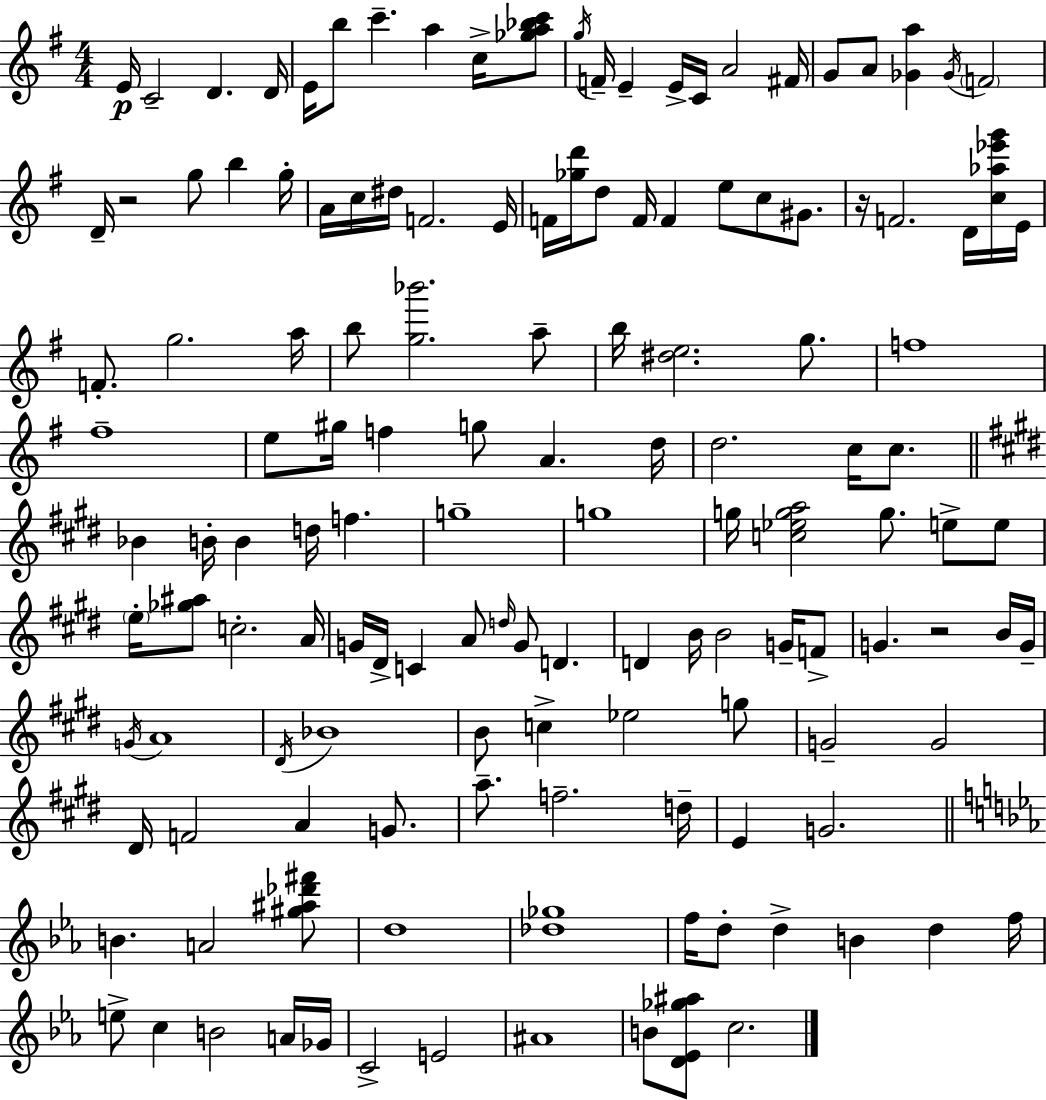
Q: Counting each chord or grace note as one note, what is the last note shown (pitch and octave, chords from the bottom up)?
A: C5